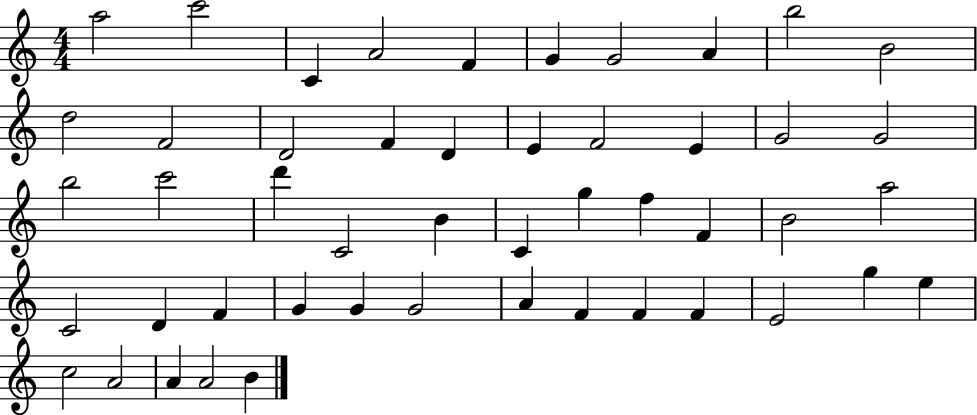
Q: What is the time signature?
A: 4/4